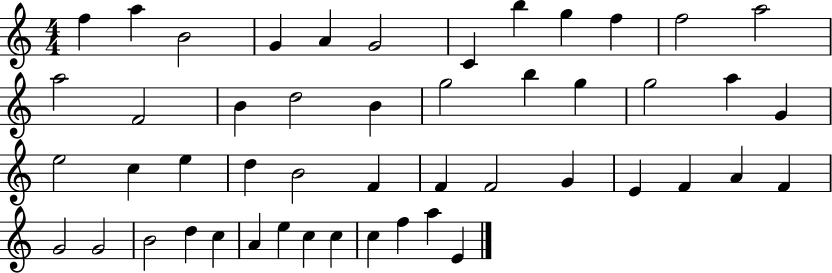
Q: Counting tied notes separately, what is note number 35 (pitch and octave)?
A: A4